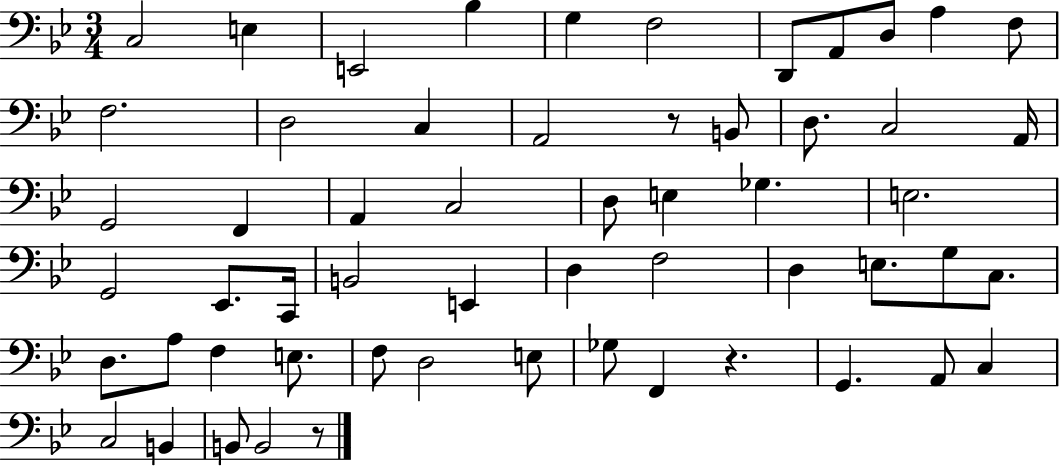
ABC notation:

X:1
T:
M:3/4
L:1/8
K:Bb clef=bass
C,4 =E,2 | =E,,4 B,2 | G,2 F,4 | D,, A,, D, A,2 F, |
F,6 | D,4 C,2 | A,,4 z =B,, | D,3/2 C,4 A,,/2 |
G,,4 F,,2 | A,,2 C,4 | D, =E,2 _G,3 | =E,6 |
G,,4 E,,3/2 C,,/2 | =B,,4 =E,,2 | D,2 F,4 | D,2 =E,3/2 G, C,3/2 |
D,3/2 A, F,2 =E,3/2 | F, D,4 =E, | _G, F,,2 z3 | G,,3 A,, C,2 |
C,4 =B,,2 | =B,, =B,,4 z |]